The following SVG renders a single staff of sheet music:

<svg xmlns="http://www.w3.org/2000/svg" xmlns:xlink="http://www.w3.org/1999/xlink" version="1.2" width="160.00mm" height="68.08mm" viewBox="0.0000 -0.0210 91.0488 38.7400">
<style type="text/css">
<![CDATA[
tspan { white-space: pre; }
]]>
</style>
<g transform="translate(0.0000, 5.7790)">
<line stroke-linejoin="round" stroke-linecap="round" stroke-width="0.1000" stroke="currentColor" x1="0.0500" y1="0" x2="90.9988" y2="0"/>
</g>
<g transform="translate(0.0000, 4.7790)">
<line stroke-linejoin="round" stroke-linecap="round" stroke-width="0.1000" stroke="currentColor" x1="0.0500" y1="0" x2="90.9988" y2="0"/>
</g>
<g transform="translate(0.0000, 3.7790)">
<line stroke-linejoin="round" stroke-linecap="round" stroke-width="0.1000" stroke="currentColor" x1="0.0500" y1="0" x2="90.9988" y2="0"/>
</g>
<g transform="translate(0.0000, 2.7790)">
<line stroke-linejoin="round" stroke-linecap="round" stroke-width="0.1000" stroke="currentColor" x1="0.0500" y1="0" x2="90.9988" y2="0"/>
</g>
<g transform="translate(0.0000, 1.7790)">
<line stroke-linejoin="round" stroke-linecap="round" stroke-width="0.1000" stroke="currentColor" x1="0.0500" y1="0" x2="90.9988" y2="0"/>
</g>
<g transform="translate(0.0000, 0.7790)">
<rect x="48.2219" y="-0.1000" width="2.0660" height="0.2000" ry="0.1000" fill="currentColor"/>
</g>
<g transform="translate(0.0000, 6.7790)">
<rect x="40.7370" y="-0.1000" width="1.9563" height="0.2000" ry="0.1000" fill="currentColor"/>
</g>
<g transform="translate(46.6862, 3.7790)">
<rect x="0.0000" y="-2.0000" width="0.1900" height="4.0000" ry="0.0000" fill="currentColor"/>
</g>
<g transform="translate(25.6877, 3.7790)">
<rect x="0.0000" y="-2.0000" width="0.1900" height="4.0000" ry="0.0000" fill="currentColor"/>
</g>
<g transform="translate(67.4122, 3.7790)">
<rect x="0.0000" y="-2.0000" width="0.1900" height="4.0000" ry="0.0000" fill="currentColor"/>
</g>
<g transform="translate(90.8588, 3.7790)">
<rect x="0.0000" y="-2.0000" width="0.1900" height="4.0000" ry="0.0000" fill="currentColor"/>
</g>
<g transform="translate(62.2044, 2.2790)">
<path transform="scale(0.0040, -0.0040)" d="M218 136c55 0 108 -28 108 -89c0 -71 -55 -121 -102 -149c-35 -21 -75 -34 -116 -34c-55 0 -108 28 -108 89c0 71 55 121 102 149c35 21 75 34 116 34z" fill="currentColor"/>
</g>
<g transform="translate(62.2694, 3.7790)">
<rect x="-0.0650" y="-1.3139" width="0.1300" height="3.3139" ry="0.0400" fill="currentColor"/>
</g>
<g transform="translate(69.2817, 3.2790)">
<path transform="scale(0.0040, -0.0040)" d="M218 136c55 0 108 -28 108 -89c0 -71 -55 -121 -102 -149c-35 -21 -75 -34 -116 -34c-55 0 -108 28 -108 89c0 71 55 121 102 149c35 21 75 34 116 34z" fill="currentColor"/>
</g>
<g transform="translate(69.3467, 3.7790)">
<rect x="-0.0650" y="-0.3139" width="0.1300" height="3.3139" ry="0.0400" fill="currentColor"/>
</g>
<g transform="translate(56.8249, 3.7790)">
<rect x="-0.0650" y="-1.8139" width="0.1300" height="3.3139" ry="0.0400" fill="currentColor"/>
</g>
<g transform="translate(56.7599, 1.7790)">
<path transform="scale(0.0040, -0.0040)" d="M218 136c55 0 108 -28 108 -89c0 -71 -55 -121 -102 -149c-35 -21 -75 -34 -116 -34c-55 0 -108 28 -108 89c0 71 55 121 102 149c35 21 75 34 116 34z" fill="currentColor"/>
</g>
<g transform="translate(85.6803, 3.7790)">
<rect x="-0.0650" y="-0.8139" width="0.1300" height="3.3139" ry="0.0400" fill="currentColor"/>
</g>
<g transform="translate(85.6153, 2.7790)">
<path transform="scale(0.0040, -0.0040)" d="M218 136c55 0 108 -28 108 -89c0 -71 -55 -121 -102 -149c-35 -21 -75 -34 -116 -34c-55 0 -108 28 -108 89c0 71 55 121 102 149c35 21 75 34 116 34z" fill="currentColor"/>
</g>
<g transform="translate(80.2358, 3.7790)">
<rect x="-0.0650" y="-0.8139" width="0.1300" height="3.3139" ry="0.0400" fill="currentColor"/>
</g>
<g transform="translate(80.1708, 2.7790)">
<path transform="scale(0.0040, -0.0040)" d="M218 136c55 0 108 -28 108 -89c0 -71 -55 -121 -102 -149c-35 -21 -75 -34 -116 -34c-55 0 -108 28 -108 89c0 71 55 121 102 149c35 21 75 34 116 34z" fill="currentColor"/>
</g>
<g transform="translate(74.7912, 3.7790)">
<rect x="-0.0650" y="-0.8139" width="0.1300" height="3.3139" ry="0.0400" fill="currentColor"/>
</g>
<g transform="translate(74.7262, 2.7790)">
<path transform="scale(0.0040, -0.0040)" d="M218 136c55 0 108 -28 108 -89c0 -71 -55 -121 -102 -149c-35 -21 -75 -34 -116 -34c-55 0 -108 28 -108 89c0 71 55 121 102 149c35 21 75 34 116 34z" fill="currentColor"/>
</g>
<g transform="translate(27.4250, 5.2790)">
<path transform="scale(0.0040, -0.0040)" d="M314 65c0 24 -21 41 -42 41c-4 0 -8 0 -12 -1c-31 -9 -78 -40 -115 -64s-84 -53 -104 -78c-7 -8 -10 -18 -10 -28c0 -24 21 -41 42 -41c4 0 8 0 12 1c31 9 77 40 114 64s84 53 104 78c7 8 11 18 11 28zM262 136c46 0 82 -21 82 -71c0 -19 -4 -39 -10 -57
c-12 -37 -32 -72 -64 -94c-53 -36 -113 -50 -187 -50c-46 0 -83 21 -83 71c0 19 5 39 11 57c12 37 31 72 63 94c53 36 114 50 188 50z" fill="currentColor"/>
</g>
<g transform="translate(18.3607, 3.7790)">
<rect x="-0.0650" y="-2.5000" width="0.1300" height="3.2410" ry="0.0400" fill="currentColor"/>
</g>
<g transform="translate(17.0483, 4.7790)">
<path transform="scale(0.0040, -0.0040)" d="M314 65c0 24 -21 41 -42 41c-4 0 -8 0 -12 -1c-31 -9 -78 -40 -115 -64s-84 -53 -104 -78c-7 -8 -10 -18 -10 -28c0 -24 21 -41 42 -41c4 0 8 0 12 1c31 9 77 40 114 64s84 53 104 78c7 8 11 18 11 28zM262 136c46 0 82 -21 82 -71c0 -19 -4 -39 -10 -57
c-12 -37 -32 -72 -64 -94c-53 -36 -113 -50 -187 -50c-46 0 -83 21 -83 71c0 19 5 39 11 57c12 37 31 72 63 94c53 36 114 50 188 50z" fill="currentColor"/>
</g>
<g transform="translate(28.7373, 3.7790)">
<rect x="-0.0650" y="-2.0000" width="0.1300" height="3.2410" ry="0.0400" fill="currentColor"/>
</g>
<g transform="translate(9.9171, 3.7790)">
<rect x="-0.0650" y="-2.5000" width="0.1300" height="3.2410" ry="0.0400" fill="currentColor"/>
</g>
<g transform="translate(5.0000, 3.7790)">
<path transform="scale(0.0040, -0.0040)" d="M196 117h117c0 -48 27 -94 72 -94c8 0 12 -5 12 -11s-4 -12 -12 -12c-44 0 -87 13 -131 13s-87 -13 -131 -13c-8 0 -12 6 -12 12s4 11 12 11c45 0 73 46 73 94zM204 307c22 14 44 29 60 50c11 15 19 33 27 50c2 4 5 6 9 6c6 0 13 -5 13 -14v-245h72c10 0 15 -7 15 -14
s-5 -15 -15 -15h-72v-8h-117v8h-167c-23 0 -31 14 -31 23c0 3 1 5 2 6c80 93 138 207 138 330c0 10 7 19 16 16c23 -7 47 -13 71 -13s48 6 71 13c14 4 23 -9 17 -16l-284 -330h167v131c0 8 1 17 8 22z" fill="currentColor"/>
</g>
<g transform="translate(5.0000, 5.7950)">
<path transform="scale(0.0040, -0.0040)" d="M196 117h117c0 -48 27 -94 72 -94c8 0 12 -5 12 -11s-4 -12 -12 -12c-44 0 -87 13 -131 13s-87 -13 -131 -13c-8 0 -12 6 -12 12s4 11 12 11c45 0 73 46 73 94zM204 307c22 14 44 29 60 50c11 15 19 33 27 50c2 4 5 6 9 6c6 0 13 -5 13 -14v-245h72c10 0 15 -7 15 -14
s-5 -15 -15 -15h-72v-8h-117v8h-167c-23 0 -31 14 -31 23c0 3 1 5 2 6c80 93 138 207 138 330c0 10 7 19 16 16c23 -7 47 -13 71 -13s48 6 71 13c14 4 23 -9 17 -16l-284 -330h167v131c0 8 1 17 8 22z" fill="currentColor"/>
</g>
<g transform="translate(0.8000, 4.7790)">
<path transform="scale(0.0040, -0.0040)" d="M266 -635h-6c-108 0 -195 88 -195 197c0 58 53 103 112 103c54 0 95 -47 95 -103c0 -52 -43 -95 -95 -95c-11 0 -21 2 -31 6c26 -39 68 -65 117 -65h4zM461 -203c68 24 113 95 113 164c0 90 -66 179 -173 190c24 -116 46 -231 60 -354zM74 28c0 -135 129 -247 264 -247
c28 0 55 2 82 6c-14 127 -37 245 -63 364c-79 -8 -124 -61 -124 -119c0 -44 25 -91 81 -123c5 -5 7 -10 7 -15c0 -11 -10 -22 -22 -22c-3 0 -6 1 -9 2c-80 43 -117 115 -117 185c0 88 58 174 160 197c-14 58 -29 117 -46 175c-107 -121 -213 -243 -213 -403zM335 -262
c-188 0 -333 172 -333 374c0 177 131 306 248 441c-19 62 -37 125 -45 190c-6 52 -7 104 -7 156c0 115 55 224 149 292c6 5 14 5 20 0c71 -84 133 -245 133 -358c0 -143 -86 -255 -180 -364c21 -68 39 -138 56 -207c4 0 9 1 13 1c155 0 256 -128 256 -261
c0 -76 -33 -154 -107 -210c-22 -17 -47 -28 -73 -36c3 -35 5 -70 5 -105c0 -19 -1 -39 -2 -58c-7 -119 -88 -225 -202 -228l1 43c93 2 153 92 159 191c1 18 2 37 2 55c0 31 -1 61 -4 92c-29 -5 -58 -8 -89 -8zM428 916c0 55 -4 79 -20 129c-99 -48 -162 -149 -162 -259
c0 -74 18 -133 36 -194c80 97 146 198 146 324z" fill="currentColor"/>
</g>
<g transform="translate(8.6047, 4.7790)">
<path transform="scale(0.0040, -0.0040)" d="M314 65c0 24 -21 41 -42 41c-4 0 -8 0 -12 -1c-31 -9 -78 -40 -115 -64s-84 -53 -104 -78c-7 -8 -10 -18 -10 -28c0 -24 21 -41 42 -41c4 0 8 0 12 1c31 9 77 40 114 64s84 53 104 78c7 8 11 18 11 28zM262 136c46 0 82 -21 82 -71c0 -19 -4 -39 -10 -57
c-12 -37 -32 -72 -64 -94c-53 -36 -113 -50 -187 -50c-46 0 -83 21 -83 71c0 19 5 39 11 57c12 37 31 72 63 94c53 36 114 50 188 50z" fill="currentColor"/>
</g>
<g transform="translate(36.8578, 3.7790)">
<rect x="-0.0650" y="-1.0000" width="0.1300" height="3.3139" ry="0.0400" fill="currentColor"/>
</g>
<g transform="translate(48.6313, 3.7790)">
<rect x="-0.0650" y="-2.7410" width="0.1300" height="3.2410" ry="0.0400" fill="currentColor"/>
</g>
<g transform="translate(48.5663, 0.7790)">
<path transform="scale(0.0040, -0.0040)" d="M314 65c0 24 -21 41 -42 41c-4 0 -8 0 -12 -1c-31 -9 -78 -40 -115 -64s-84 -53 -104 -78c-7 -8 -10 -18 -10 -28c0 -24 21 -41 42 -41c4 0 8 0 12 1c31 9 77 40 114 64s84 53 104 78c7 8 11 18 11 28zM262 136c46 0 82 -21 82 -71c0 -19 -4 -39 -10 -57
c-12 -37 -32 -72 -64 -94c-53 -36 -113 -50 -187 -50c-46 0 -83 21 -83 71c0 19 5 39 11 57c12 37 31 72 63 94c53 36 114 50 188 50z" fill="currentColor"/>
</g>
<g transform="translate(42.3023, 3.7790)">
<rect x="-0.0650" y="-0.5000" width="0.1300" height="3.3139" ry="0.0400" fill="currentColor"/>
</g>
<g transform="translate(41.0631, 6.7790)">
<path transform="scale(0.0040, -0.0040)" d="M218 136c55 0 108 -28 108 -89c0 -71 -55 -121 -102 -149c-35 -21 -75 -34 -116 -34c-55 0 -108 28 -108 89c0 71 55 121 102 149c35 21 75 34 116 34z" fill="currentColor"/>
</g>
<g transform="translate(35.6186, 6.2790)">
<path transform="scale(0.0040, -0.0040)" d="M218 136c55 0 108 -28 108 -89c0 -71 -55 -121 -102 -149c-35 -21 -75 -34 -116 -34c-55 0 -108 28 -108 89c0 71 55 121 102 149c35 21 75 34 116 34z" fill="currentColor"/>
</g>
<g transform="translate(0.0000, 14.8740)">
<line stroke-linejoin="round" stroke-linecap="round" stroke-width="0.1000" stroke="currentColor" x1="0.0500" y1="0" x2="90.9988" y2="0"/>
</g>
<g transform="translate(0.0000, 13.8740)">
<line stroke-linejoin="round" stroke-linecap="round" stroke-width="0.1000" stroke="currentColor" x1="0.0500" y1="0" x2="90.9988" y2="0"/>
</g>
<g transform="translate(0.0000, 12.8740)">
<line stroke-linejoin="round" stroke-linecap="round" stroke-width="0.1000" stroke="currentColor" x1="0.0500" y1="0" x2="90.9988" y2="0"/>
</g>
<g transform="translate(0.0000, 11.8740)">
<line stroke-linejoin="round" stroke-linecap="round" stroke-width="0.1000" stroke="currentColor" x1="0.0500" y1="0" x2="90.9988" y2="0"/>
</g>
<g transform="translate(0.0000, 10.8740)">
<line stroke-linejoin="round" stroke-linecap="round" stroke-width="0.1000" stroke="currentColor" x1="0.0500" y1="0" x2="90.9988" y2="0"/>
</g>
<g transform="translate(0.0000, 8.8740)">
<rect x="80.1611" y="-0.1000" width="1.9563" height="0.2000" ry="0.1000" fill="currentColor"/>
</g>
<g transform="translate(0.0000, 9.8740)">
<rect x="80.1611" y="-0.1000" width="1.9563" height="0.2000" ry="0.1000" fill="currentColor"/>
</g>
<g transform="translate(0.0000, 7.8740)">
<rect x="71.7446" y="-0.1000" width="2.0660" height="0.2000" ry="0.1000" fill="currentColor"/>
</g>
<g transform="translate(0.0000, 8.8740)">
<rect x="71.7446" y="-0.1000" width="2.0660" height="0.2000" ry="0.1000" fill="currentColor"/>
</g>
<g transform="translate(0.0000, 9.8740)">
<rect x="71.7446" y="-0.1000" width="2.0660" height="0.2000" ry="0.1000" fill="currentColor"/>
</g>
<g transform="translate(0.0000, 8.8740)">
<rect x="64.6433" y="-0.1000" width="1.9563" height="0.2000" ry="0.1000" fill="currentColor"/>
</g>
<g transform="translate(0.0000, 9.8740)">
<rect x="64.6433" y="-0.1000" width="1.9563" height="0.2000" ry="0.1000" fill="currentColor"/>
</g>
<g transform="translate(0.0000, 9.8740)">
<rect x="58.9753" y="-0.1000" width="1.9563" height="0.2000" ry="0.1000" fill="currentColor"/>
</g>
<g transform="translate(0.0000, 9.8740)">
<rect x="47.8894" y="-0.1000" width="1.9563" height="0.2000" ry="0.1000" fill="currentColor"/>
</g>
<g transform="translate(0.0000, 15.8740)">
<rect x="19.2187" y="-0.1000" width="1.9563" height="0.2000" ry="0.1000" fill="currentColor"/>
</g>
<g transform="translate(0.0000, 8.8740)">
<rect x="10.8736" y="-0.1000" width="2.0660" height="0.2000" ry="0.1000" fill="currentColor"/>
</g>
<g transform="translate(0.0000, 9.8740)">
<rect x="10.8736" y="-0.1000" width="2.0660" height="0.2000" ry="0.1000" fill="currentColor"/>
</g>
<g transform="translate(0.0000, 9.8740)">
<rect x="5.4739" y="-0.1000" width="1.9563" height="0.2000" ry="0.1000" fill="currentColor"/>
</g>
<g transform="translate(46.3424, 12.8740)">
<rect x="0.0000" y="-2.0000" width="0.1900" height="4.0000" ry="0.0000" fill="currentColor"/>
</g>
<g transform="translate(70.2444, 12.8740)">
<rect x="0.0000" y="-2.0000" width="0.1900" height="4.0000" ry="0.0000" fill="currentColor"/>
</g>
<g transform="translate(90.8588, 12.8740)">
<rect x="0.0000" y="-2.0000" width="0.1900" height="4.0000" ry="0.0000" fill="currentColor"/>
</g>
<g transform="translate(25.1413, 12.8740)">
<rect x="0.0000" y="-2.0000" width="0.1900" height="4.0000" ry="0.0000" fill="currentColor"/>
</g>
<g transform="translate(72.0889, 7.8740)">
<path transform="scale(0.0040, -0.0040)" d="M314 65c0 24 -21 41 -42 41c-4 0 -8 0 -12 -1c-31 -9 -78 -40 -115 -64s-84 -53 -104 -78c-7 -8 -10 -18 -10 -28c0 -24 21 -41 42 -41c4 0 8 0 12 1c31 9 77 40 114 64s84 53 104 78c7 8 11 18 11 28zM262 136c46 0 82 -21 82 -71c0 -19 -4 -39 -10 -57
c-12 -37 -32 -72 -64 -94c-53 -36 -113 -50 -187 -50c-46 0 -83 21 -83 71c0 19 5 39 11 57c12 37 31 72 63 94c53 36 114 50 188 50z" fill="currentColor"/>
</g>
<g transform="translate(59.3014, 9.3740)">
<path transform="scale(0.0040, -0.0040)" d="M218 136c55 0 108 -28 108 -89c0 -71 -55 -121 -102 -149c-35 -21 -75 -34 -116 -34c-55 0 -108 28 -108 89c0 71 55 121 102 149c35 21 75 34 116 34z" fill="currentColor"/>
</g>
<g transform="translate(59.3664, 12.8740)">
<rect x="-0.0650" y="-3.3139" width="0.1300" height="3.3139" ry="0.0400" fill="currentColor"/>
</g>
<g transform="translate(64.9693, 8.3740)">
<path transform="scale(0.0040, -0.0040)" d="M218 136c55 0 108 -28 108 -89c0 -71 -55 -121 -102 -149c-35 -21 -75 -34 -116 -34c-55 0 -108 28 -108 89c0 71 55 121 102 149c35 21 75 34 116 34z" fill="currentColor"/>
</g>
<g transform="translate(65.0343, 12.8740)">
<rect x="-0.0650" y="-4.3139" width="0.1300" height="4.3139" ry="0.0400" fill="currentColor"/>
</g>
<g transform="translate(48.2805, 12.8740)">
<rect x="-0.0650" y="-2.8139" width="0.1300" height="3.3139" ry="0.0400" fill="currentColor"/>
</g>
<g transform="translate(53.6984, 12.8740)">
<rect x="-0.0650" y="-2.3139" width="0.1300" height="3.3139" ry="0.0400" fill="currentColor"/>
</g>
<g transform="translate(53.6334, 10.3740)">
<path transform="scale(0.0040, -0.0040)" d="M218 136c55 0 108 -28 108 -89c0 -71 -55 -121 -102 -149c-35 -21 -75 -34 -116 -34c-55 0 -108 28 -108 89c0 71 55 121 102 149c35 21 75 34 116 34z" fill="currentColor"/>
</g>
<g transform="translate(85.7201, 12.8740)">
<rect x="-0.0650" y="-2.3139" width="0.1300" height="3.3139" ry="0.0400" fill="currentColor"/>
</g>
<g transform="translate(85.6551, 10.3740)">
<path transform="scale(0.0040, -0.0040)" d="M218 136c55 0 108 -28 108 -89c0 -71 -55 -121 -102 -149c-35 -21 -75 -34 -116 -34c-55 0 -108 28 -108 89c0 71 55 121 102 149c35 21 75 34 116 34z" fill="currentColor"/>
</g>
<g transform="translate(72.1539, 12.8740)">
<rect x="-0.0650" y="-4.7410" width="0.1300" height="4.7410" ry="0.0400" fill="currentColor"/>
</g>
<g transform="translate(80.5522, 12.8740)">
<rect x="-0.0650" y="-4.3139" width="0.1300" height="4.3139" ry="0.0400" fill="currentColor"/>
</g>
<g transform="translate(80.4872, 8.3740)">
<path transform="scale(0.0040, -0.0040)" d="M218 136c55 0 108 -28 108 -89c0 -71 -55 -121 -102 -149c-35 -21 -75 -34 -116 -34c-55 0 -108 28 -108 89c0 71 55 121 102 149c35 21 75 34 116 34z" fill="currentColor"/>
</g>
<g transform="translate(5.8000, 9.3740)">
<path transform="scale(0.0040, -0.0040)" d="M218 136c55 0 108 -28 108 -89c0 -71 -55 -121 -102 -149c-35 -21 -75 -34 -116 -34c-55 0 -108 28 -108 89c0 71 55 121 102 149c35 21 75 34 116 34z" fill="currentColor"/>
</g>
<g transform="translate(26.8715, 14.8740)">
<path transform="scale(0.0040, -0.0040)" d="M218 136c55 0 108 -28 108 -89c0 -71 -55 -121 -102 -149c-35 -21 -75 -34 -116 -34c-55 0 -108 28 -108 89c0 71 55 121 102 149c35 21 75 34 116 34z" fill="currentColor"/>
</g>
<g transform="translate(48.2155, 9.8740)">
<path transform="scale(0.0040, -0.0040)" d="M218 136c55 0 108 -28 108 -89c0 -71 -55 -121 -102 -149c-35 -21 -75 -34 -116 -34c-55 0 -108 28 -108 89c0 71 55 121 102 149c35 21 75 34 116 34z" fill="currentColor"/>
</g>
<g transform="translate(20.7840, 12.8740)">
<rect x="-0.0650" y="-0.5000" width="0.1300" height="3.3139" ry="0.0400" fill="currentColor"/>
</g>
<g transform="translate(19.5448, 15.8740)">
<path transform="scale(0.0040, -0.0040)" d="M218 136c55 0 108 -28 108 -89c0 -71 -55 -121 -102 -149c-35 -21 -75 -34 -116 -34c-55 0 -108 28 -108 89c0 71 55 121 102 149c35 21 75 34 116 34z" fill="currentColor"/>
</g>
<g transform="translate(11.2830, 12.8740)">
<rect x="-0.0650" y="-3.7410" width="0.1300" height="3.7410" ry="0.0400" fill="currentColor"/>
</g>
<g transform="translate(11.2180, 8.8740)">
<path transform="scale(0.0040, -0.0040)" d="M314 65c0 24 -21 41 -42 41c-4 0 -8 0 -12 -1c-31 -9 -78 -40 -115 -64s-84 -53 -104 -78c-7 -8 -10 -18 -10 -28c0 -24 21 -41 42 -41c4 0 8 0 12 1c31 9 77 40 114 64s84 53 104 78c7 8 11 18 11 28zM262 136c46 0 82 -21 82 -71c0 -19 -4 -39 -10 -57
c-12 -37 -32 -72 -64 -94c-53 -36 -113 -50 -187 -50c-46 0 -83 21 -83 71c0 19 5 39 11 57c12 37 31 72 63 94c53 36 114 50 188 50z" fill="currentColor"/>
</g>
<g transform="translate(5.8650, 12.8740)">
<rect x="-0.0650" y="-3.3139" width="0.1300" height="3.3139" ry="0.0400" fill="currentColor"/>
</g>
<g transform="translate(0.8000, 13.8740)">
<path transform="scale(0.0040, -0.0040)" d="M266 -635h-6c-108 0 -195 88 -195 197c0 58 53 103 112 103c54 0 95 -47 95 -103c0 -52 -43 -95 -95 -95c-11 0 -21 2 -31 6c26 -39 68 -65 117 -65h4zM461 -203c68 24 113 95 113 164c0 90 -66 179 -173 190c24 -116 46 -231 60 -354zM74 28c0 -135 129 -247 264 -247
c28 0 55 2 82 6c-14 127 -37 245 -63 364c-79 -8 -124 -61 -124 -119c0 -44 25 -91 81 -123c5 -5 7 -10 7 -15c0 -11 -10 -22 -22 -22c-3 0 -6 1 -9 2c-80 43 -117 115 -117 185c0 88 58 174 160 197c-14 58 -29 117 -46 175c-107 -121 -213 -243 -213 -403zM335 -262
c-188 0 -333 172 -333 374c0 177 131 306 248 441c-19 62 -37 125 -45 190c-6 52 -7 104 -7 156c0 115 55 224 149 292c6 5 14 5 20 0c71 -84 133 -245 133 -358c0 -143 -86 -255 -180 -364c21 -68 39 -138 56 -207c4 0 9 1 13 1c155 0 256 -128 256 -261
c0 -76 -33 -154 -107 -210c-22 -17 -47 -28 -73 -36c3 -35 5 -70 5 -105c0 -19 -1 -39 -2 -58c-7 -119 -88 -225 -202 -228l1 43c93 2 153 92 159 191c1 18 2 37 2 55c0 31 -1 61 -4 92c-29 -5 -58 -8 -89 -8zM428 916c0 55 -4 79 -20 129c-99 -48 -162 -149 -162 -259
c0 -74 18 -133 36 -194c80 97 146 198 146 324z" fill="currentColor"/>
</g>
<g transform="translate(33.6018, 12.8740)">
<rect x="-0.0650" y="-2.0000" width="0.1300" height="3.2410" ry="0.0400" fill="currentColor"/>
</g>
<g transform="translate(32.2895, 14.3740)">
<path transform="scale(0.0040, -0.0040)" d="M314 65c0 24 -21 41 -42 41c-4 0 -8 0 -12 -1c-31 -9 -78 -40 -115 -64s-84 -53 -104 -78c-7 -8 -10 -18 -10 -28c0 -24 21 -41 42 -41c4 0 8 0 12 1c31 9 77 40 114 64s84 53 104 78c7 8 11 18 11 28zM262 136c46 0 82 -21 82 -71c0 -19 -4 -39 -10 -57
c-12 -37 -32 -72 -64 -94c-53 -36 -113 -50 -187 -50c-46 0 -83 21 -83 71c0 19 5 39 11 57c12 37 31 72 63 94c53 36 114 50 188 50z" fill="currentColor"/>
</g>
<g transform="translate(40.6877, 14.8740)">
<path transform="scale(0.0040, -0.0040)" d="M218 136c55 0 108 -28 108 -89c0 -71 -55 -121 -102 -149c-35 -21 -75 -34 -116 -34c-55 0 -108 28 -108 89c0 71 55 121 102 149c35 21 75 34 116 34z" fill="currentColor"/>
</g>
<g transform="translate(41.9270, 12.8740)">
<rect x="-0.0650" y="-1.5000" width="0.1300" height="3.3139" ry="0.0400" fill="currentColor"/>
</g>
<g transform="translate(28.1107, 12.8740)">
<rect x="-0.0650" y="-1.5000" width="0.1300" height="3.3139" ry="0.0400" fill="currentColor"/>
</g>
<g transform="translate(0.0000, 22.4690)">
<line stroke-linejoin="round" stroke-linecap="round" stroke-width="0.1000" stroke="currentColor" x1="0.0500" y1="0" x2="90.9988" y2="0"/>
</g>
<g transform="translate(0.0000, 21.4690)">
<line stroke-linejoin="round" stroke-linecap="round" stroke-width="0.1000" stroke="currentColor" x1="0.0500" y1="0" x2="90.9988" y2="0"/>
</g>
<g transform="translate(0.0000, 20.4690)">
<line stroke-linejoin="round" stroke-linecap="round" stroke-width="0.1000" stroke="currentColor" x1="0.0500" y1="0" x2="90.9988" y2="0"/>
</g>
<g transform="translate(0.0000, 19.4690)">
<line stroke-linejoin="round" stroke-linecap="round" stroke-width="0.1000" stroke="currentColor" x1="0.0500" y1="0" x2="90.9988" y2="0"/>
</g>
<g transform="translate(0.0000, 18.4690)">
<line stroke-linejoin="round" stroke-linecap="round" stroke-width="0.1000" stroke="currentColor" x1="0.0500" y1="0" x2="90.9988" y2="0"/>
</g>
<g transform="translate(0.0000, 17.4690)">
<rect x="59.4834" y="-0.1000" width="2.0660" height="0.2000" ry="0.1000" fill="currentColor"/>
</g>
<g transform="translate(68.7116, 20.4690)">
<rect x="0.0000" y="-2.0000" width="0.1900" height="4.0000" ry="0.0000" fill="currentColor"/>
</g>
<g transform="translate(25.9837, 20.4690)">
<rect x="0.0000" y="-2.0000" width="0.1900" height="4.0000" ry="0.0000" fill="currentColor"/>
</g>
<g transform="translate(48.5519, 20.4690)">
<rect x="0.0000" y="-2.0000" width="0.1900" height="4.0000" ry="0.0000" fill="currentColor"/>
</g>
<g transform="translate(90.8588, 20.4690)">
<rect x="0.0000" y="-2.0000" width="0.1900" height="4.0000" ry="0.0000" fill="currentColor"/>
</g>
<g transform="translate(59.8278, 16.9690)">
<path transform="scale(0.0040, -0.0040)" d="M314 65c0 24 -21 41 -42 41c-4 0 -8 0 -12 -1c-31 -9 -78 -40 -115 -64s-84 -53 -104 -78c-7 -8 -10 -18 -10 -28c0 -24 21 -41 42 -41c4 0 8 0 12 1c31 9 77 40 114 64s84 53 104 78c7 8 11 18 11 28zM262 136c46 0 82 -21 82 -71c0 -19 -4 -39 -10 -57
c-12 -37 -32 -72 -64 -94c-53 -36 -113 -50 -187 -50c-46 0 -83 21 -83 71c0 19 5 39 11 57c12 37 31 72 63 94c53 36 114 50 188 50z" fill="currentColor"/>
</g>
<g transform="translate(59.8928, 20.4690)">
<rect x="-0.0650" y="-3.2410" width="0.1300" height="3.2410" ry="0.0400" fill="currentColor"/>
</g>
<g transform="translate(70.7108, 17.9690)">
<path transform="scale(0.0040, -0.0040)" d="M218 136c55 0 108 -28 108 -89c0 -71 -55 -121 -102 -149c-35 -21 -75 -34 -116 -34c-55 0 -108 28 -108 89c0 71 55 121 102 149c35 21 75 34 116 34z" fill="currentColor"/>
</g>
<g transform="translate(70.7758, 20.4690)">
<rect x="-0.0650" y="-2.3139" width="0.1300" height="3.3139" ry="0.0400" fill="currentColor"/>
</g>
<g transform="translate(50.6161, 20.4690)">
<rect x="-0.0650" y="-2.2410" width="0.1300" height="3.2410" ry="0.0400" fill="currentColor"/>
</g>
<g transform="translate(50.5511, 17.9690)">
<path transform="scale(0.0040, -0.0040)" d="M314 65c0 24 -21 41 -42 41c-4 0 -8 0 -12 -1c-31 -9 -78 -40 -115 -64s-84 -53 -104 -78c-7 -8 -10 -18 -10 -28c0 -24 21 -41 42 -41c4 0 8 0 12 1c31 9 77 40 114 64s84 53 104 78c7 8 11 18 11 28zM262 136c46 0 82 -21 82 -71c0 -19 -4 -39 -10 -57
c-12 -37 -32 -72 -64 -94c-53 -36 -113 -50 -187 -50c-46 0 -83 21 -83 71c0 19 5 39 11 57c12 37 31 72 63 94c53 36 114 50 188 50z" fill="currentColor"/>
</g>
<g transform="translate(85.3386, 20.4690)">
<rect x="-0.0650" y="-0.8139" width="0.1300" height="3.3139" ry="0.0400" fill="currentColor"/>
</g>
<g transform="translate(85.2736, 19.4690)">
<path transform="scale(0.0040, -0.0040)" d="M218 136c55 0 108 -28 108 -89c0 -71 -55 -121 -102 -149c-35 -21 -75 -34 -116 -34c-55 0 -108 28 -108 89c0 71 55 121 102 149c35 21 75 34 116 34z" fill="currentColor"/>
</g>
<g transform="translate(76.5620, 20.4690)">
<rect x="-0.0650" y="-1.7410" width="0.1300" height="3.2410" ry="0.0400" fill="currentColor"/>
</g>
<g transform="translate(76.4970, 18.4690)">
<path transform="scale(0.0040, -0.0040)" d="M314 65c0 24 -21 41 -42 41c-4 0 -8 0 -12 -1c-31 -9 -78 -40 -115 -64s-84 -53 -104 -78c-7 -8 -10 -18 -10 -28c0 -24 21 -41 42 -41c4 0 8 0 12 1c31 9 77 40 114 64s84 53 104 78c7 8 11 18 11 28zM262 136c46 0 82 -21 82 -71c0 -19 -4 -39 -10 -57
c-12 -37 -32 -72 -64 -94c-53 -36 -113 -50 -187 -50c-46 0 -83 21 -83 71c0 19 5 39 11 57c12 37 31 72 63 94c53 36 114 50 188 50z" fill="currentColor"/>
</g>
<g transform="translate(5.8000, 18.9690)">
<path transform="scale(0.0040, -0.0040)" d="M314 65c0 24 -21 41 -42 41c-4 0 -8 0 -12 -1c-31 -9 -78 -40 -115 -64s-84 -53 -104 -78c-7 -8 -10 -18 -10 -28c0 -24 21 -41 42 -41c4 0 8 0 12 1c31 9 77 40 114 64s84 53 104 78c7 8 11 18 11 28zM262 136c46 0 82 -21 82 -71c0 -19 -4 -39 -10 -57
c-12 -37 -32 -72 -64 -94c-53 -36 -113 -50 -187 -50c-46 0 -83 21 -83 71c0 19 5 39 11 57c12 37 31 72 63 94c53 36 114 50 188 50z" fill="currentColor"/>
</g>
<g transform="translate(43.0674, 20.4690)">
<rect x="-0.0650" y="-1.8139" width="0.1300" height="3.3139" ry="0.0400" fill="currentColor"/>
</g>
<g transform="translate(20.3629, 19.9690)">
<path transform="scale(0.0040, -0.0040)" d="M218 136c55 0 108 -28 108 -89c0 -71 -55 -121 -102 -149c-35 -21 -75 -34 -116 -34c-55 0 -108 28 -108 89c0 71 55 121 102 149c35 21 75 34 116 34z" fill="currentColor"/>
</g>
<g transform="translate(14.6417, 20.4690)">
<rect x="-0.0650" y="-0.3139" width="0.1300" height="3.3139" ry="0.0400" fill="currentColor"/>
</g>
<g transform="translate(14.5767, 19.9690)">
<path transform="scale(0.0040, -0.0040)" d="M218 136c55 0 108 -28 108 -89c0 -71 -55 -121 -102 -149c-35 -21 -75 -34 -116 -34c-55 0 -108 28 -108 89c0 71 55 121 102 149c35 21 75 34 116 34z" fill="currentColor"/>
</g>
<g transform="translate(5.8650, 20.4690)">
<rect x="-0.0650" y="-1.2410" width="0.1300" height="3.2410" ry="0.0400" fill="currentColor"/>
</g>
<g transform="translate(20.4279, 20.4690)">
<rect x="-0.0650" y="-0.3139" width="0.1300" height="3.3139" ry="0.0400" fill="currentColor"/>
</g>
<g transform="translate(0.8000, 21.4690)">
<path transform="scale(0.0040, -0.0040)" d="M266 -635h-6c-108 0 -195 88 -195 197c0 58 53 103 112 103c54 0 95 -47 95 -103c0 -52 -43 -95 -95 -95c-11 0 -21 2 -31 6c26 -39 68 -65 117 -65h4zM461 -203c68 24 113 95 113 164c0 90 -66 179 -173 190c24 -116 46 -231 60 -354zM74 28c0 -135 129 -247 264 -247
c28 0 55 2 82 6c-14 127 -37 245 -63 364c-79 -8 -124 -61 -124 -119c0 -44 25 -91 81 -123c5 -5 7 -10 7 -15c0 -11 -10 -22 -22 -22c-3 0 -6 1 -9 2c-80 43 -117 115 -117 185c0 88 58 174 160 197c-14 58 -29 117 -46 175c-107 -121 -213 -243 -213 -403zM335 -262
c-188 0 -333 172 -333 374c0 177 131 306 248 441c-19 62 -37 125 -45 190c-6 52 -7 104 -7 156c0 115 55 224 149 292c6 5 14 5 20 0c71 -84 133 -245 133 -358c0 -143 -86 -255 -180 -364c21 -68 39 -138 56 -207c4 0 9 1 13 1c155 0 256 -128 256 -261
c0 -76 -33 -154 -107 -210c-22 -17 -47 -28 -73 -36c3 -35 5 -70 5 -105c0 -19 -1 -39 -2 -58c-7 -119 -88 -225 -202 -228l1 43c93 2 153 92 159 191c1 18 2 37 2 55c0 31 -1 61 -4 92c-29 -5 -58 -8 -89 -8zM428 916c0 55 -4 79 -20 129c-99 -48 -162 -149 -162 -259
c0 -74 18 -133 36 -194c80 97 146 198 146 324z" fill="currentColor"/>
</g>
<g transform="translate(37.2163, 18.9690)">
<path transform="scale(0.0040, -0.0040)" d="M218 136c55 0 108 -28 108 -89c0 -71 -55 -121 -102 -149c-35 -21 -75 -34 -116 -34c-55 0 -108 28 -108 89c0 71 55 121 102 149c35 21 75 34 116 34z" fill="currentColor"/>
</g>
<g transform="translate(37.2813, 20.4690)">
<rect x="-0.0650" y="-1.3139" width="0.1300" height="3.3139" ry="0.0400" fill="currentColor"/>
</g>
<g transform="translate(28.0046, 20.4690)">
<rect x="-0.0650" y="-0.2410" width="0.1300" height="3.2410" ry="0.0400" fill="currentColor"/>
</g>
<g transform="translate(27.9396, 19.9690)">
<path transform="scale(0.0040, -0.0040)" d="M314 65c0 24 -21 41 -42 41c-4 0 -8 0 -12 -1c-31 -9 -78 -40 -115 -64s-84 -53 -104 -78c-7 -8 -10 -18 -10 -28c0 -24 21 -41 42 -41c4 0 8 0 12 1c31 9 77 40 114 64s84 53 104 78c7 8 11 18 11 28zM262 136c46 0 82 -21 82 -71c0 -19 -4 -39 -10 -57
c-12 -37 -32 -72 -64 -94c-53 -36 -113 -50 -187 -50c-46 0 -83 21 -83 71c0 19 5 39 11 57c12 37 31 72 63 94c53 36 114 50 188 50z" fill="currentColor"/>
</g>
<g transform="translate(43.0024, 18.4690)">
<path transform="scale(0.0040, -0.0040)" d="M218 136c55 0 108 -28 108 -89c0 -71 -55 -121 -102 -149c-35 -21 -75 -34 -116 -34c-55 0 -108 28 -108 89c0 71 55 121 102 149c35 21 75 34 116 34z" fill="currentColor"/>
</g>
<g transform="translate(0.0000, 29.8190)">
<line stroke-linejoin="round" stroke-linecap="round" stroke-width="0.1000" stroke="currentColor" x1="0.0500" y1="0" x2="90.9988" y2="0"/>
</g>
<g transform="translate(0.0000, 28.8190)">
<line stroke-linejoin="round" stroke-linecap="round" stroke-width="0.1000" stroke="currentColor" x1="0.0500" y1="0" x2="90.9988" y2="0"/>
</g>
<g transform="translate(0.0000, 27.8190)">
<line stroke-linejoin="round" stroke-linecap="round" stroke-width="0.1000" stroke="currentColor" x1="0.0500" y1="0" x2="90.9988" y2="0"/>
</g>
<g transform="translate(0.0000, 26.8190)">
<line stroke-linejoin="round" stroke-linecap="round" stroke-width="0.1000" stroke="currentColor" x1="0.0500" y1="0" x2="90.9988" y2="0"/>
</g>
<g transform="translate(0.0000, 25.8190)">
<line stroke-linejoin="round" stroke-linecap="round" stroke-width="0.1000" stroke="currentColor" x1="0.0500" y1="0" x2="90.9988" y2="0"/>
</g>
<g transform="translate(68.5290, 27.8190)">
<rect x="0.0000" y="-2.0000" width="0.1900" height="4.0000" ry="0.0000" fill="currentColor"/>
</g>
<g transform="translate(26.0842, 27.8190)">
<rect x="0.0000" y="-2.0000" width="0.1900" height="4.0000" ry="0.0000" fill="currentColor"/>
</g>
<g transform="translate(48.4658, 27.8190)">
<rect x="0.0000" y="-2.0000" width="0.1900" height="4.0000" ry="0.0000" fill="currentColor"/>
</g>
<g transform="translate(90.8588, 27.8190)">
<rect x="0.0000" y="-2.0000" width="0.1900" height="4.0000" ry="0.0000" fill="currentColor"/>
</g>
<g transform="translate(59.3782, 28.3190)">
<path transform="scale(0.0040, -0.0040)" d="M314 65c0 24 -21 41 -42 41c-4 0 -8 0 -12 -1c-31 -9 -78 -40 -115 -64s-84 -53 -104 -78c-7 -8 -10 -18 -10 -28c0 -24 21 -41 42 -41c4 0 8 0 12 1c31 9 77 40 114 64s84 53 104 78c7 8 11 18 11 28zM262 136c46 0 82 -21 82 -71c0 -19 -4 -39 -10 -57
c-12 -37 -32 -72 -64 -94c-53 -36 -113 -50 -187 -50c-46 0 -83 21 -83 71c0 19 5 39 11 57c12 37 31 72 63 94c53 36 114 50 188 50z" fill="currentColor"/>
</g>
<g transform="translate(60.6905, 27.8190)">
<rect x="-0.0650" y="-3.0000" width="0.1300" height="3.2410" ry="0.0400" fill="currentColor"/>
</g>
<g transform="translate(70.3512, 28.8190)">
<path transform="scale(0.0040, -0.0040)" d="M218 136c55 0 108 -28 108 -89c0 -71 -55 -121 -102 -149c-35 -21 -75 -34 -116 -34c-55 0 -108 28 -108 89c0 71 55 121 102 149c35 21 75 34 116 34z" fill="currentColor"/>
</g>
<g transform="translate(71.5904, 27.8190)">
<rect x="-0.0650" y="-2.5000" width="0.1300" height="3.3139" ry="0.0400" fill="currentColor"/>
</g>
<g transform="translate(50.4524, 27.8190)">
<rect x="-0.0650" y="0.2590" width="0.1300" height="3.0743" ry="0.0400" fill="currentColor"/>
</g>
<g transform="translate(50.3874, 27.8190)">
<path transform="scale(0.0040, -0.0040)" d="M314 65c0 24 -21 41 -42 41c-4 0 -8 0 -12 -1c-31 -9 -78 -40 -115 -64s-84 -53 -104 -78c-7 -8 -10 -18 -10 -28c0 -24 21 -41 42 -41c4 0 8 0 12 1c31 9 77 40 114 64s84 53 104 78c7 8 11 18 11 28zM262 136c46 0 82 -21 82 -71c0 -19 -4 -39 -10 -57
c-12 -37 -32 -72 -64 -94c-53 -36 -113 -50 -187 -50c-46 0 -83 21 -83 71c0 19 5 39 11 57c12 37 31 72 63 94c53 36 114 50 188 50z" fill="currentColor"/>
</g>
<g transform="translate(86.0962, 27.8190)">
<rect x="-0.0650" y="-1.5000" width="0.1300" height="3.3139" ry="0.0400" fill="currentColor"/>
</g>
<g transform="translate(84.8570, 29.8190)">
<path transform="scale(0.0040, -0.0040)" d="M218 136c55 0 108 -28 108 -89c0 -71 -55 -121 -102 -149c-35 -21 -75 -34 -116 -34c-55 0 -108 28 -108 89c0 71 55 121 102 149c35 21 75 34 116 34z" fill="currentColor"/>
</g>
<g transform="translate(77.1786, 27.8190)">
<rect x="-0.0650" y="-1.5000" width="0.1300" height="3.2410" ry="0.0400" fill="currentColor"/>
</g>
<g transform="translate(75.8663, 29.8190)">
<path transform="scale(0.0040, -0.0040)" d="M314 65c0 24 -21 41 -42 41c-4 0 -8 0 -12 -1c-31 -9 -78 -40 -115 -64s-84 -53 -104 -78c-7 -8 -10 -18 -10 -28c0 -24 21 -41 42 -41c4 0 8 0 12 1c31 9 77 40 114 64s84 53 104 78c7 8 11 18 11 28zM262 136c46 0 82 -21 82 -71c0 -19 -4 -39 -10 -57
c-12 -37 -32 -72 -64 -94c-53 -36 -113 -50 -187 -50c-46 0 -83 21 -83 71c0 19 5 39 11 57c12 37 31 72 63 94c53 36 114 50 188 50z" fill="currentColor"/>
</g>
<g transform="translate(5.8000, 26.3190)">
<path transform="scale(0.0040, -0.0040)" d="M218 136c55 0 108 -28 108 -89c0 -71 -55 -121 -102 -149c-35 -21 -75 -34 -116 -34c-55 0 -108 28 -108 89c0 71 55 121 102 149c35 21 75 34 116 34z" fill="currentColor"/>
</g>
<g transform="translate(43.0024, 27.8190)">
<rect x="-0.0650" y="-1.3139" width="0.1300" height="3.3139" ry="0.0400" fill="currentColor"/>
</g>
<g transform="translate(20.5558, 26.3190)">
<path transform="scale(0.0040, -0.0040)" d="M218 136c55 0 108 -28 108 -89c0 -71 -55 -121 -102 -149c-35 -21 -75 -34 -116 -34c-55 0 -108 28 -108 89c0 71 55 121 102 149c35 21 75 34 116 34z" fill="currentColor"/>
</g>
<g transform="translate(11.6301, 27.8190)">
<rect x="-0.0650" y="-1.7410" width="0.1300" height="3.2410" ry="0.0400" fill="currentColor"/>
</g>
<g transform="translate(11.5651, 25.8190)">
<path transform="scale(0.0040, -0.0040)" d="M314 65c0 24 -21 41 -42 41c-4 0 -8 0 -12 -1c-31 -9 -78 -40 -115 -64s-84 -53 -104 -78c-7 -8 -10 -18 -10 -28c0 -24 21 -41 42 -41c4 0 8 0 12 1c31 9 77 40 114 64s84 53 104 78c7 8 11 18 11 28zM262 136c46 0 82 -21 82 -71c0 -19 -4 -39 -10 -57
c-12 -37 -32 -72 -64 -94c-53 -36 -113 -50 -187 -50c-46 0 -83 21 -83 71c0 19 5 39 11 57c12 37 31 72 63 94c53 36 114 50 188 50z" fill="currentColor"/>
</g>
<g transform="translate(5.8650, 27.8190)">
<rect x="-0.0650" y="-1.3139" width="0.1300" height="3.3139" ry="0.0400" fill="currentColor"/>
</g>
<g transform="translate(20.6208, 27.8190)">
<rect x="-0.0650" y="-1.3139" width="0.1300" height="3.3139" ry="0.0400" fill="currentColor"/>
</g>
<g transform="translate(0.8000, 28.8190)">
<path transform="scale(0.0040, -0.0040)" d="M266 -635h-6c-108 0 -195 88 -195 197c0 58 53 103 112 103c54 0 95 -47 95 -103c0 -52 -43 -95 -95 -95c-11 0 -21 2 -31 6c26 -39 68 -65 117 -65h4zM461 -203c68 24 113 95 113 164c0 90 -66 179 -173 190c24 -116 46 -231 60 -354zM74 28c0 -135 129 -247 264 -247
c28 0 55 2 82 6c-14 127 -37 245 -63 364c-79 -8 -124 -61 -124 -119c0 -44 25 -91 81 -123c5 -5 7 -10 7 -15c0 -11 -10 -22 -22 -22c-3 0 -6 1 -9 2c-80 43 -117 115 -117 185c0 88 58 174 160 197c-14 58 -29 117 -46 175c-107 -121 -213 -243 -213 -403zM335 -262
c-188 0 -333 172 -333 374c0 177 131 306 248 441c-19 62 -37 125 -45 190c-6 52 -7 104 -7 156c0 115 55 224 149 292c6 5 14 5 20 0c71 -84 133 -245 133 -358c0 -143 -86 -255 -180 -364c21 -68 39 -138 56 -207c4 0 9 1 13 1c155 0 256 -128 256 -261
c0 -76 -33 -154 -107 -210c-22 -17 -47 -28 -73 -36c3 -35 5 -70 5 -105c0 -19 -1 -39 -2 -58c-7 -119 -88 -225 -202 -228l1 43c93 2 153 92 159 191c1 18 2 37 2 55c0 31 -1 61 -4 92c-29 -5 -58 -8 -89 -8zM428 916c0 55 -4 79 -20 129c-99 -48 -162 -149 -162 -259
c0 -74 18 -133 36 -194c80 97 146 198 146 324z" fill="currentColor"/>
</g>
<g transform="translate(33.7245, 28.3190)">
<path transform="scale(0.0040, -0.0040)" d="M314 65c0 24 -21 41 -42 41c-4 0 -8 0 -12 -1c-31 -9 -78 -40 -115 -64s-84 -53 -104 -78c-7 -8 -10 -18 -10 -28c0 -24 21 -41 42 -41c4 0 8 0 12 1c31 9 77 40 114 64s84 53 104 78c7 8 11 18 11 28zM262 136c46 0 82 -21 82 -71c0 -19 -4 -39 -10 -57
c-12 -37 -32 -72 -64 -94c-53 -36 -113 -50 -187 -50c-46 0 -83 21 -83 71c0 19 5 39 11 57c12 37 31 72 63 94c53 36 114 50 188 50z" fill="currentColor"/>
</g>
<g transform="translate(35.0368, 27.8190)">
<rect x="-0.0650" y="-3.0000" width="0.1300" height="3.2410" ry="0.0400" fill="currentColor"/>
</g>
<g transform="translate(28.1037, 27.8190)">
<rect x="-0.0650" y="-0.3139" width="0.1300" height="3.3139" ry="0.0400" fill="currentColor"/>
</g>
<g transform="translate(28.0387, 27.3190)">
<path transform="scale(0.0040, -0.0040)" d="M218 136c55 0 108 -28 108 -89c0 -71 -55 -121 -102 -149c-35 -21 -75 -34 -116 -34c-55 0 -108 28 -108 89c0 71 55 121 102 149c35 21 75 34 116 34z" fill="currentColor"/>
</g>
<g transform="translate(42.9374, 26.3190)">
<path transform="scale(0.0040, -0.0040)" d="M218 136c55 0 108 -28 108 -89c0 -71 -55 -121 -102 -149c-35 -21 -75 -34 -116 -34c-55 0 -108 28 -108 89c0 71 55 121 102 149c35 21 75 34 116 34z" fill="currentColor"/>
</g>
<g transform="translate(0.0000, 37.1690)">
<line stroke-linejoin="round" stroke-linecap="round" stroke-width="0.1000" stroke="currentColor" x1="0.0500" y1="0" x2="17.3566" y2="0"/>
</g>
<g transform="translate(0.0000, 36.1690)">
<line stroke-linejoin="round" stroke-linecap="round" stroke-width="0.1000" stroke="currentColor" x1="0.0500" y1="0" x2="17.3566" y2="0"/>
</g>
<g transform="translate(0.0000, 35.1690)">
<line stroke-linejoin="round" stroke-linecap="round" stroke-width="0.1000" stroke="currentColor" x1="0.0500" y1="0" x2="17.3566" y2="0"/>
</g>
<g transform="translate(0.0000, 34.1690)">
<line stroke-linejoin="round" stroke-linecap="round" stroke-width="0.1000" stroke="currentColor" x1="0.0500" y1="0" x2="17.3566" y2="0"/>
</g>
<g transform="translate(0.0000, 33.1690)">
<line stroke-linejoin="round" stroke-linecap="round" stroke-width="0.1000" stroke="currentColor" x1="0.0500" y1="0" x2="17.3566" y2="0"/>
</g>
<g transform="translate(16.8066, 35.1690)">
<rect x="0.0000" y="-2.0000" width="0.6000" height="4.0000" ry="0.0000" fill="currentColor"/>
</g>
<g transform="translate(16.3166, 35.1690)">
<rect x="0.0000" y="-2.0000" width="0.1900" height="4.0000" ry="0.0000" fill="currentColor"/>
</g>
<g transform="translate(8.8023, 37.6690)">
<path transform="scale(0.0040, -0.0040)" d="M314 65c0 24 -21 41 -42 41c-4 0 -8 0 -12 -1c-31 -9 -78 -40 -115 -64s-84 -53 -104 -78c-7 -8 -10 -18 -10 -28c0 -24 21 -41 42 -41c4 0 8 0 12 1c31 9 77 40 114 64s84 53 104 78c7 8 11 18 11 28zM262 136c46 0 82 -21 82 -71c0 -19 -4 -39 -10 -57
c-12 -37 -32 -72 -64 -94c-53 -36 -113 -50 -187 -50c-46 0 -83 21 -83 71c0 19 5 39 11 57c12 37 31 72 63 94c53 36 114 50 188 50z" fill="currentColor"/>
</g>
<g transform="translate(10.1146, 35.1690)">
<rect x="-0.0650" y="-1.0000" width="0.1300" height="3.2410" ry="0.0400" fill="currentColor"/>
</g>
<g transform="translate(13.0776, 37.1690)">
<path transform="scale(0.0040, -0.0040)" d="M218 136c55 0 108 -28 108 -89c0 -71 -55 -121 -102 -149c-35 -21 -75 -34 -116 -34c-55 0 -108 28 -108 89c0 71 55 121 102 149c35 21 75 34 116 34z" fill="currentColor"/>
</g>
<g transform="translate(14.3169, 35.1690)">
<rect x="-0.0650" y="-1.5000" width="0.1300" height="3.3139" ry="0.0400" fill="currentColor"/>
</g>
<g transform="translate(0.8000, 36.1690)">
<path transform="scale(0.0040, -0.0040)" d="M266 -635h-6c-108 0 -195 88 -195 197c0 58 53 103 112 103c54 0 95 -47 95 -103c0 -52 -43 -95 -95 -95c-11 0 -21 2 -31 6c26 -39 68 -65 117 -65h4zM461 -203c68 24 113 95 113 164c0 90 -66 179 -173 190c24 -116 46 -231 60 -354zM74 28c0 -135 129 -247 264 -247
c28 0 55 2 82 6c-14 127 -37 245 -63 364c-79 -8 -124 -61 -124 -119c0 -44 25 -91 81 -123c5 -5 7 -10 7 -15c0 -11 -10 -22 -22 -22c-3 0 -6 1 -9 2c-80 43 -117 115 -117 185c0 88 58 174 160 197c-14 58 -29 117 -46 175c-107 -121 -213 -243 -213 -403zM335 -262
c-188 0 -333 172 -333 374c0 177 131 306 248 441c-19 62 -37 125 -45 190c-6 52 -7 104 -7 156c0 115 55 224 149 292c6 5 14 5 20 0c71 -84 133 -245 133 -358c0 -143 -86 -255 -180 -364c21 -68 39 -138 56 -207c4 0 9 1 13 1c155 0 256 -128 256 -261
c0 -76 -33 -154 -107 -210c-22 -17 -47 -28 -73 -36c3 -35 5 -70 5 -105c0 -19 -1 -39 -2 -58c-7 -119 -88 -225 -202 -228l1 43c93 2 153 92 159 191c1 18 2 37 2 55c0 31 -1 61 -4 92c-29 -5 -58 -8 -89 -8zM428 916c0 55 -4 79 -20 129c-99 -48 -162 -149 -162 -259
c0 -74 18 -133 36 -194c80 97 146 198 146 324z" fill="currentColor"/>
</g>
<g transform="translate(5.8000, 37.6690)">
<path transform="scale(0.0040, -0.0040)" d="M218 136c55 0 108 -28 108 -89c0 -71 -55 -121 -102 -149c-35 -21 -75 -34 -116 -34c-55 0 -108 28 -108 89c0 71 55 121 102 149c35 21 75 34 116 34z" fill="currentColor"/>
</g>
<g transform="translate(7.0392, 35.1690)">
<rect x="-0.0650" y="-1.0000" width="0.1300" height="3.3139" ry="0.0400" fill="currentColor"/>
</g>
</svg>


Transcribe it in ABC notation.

X:1
T:
M:4/4
L:1/8
K:C
G4 G4 | F4 D2 C2 | a4 f2 e2 | c2 d2 d2 d2 |
b2 c'4 C2 | E2 F4 E2 | a2 g2 b2 d'2 | e'4 d'2 g2 |
e4 c2 c2 | c4 e2 f2 | g4 b4 | g2 f4 d2 |
e2 f4 e2 | c2 A4 e2 | B4 A4 | G2 E4 E2 |
D2 D4 E2 |]